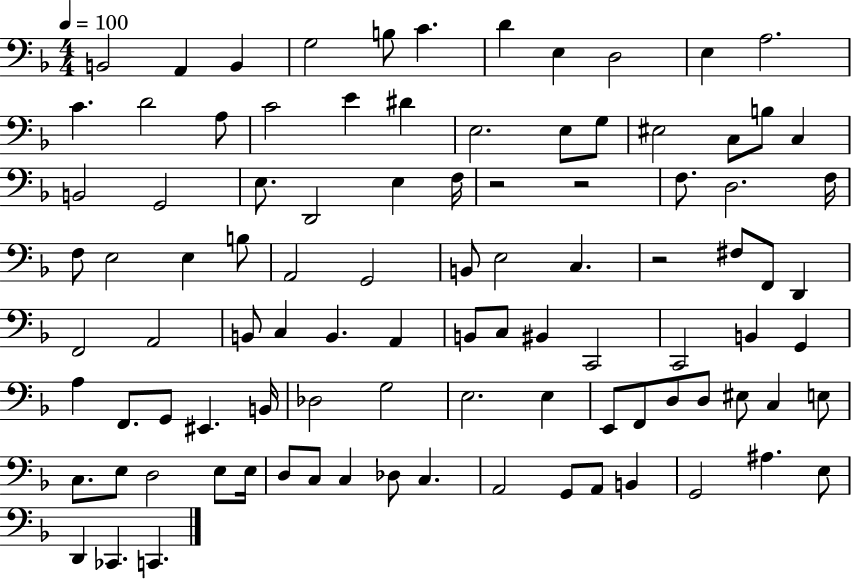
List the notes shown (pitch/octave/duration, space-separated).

B2/h A2/q B2/q G3/h B3/e C4/q. D4/q E3/q D3/h E3/q A3/h. C4/q. D4/h A3/e C4/h E4/q D#4/q E3/h. E3/e G3/e E#3/h C3/e B3/e C3/q B2/h G2/h E3/e. D2/h E3/q F3/s R/h R/h F3/e. D3/h. F3/s F3/e E3/h E3/q B3/e A2/h G2/h B2/e E3/h C3/q. R/h F#3/e F2/e D2/q F2/h A2/h B2/e C3/q B2/q. A2/q B2/e C3/e B#2/q C2/h C2/h B2/q G2/q A3/q F2/e. G2/e E#2/q. B2/s Db3/h G3/h E3/h. E3/q E2/e F2/e D3/e D3/e E#3/e C3/q E3/e C3/e. E3/e D3/h E3/e E3/s D3/e C3/e C3/q Db3/e C3/q. A2/h G2/e A2/e B2/q G2/h A#3/q. E3/e D2/q Cb2/q. C2/q.